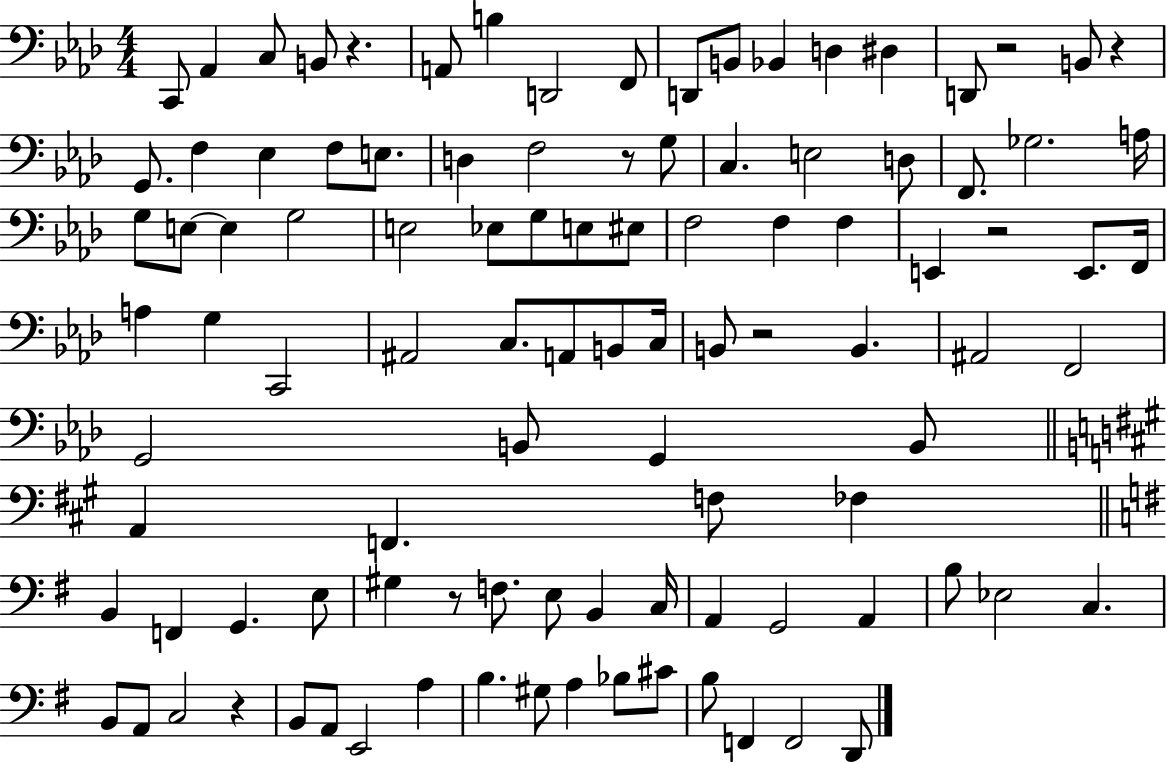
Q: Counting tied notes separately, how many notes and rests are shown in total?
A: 103